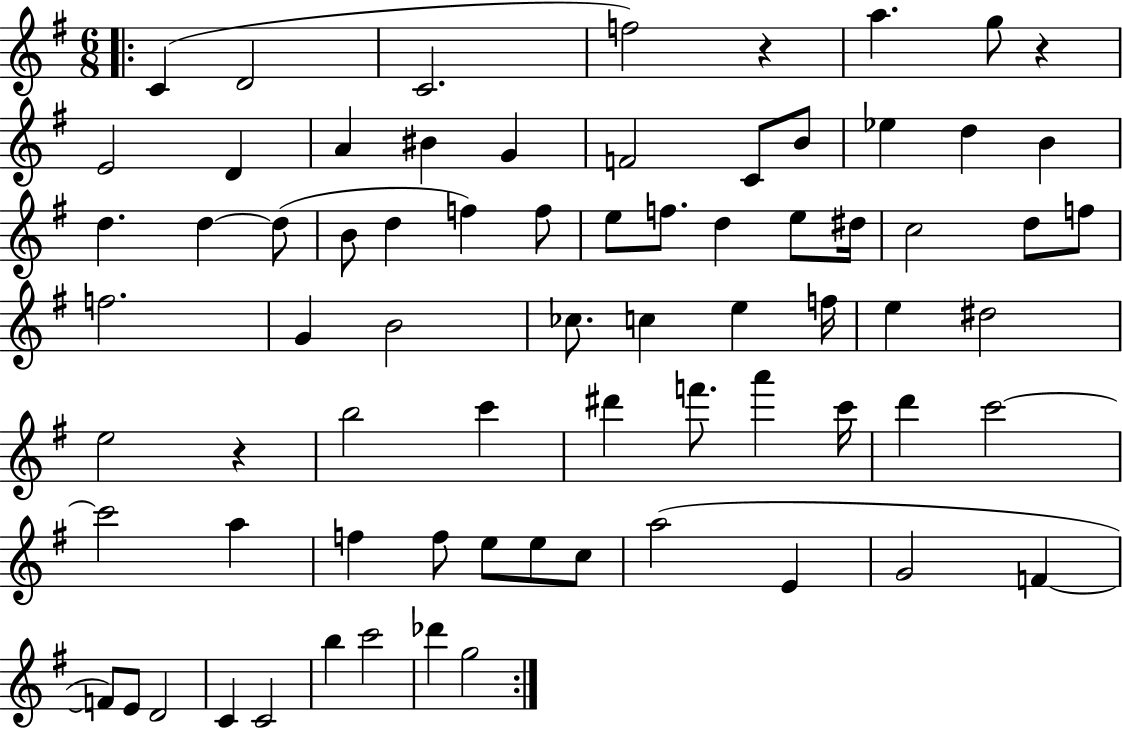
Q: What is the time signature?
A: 6/8